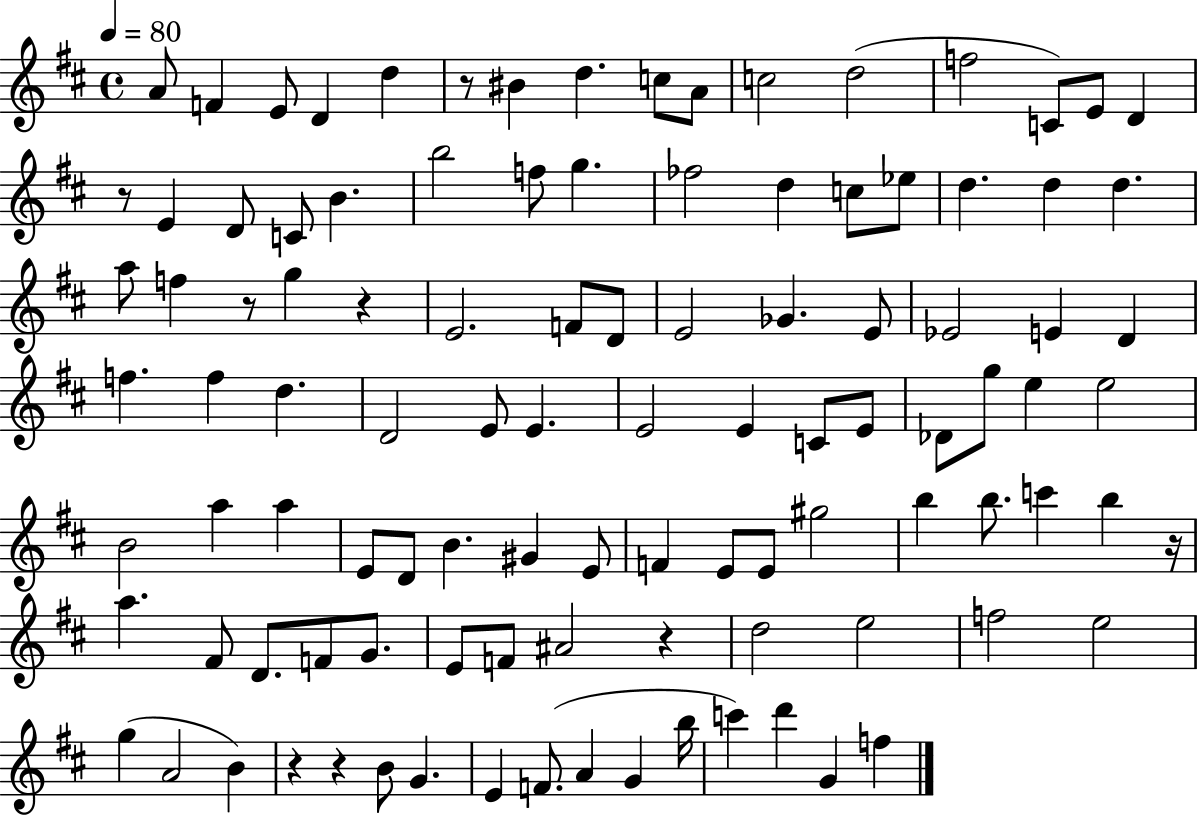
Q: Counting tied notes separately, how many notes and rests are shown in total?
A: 105